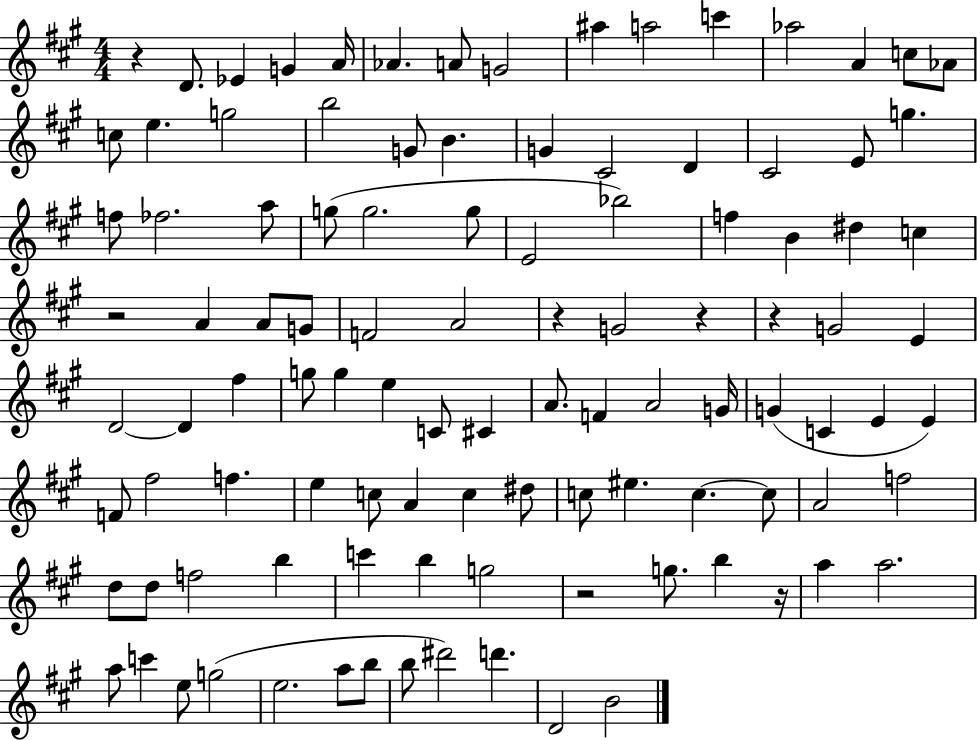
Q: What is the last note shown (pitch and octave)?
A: B4